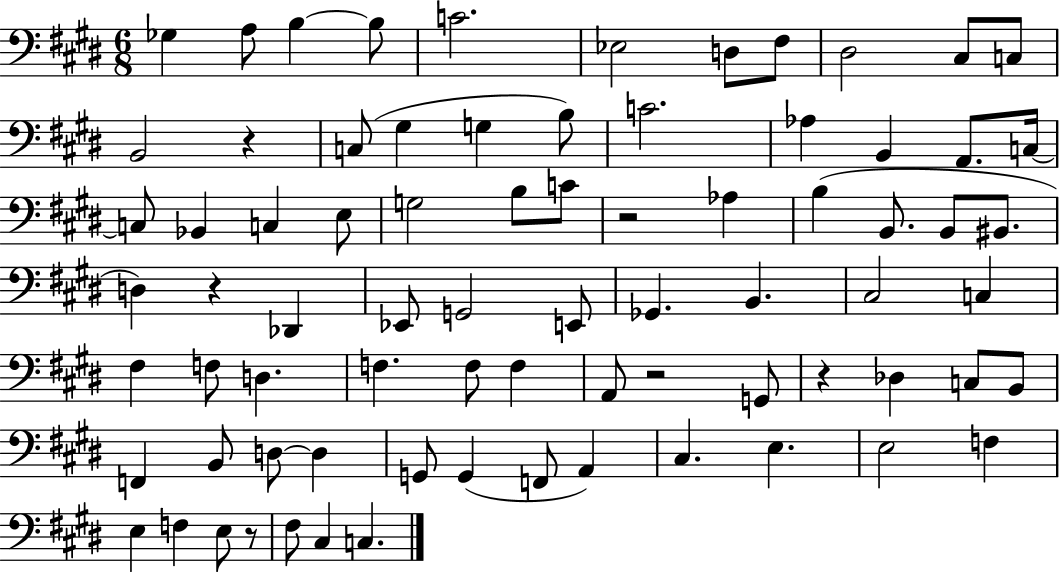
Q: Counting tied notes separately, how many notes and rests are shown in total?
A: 77